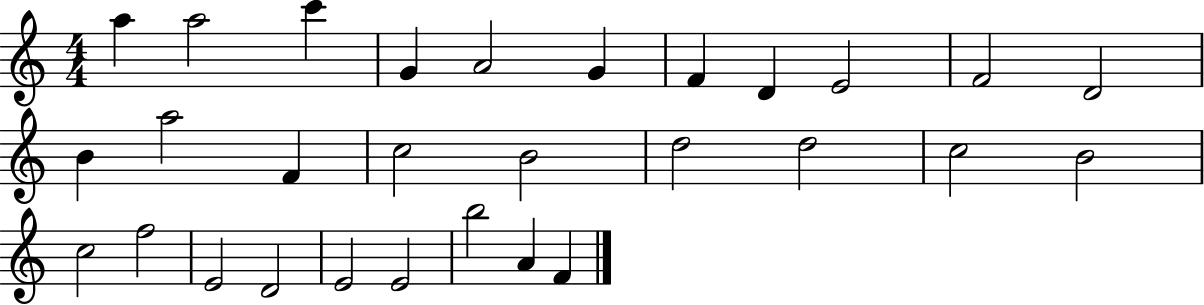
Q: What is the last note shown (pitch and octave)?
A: F4